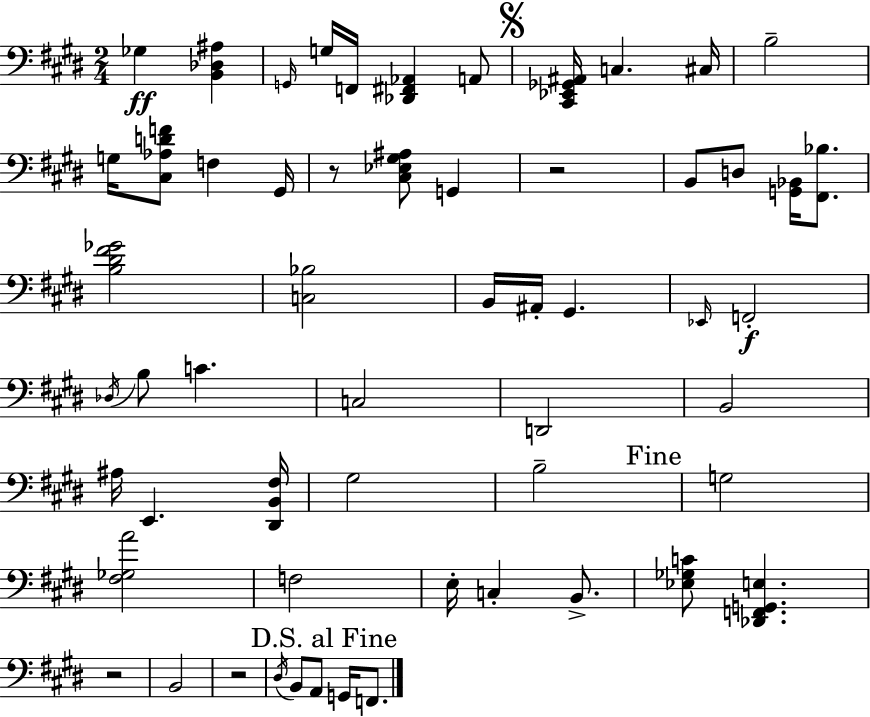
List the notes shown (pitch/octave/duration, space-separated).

Gb3/q [B2,Db3,A#3]/q {G2/s} G3/s F2/s [Db2,F#2,Ab2]/q A2/e [C#2,Eb2,Gb2,A#2]/s C3/q. C#3/s B3/h G3/s [C#3,Ab3,D4,F4]/e F3/q G#2/s R/e [C#3,Eb3,G#3,A#3]/e G2/q R/h B2/e D3/e [G2,Bb2]/s [F#2,Bb3]/e. [B3,D#4,F#4,Gb4]/h [C3,Bb3]/h B2/s A#2/s G#2/q. {Eb2/s} F2/h {Db3/s} B3/e C4/q. C3/h D2/h B2/h A#3/s E2/q. [D#2,B2,F#3]/s G#3/h B3/h G3/h [F#3,Gb3,A4]/h F3/h E3/s C3/q B2/e. [Eb3,Gb3,C4]/e [Db2,F2,G2,E3]/q. R/h B2/h R/h {D#3/s} B2/e A2/e G2/s F2/e.